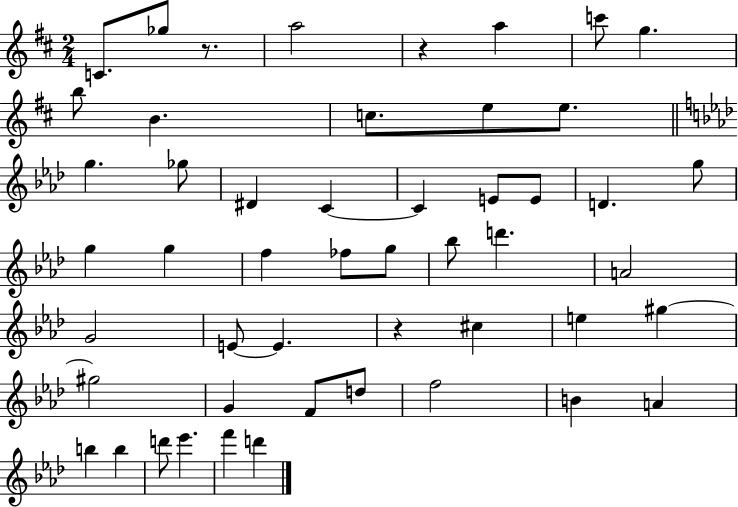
C4/e. Gb5/e R/e. A5/h R/q A5/q C6/e G5/q. B5/e B4/q. C5/e. E5/e E5/e. G5/q. Gb5/e D#4/q C4/q C4/q E4/e E4/e D4/q. G5/e G5/q G5/q F5/q Fb5/e G5/e Bb5/e D6/q. A4/h G4/h E4/e E4/q. R/q C#5/q E5/q G#5/q G#5/h G4/q F4/e D5/e F5/h B4/q A4/q B5/q B5/q D6/e Eb6/q. F6/q D6/q